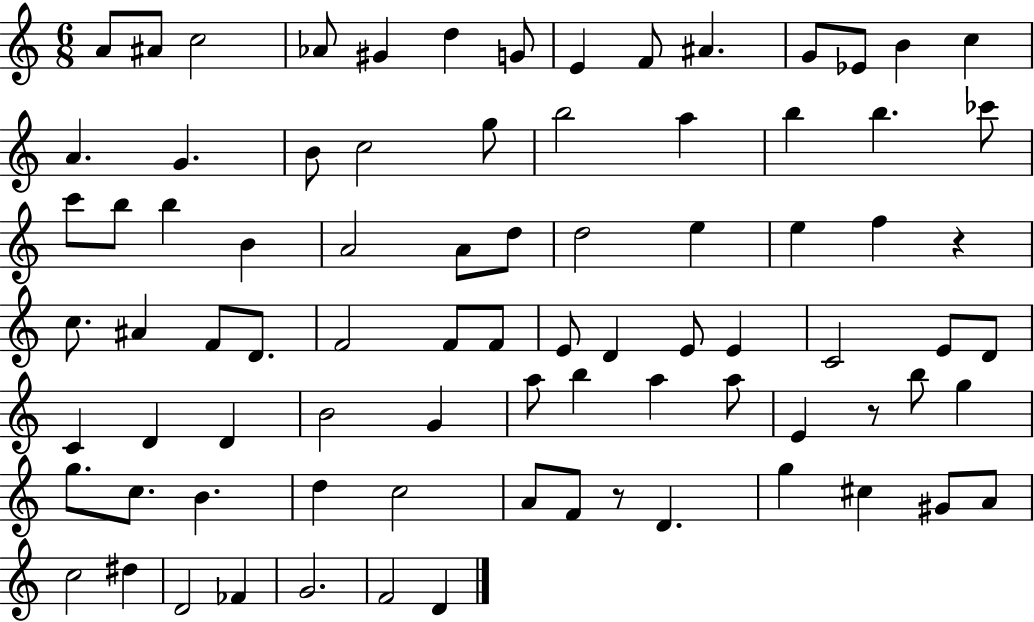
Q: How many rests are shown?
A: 3